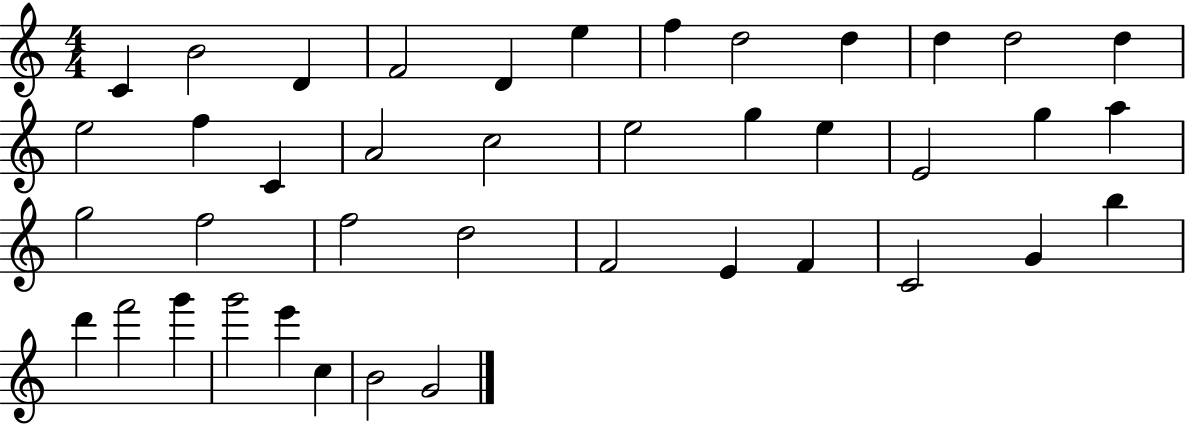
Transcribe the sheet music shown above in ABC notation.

X:1
T:
M:4/4
L:1/8
K:C
C2 B4 D2 | F4 D2 e2 | f2 d4 d2 | d2 d4 d2 |
e4 f2 C2 | A4 c4 | e4 g2 e2 | E4 g2 a2 |
g4 f4 | f4 d4 | F4 E2 F2 | C4 G2 b2 |
d'2 f'4 g'2 | g'4 e'2 c2 | B4 G4 |]